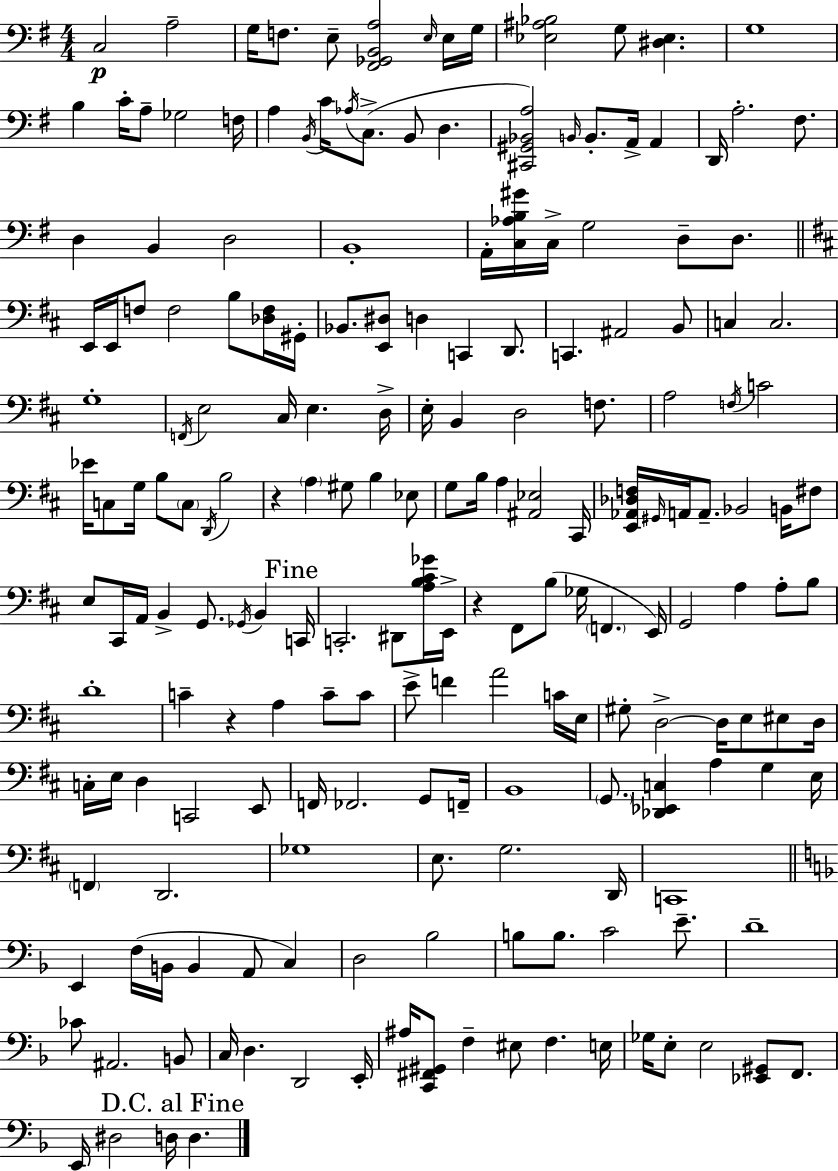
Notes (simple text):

C3/h A3/h G3/s F3/e. E3/e [F#2,Gb2,B2,A3]/h {E3/s} E3/s G3/s [Eb3,A#3,Bb3]/h G3/e [D#3,Eb3]/q. G3/w B3/q C4/s A3/e Gb3/h F3/s A3/q {B2/s} C4/s {Ab3/s} C3/e. B2/e D3/q. [C#2,G#2,Bb2,A3]/h {B2/s} B2/e. A2/s A2/q D2/s A3/h. F#3/e. D3/q B2/q D3/h B2/w A2/s [C3,Ab3,B3,G#4]/s C3/s G3/h D3/e D3/e. E2/s E2/s F3/e F3/h B3/e [Db3,F3]/s G#2/s Bb2/e. [E2,D#3]/e D3/q C2/q D2/e. C2/q. A#2/h B2/e C3/q C3/h. G3/w {F2/s} E3/h C#3/s E3/q. D3/s E3/s B2/q D3/h F3/e. A3/h {F3/s} C4/h Eb4/s C3/e G3/s B3/e C3/e {D2/s} B3/h R/q A3/q G#3/e B3/q Eb3/e G3/e B3/s A3/q [A#2,Eb3]/h C#2/s [E2,Ab2,Db3,F3]/s {G#2/s} A2/s A2/e. Bb2/h B2/s F#3/e E3/e C#2/s A2/s B2/q G2/e. {Gb2/s} B2/q C2/s C2/h. D#2/e [A3,B3,C#4,Gb4]/s E2/s R/q F#2/e B3/e Gb3/s F2/q. E2/s G2/h A3/q A3/e B3/e D4/w C4/q R/q A3/q C4/e C4/e E4/e F4/q A4/h C4/s E3/s G#3/e D3/h D3/s E3/e E#3/e D3/s C3/s E3/s D3/q C2/h E2/e F2/s Fb2/h. G2/e F2/s B2/w G2/e. [Db2,Eb2,C3]/q A3/q G3/q E3/s F2/q D2/h. Gb3/w E3/e. G3/h. D2/s C2/w E2/q F3/s B2/s B2/q A2/e C3/q D3/h Bb3/h B3/e B3/e. C4/h E4/e. D4/w Cb4/e A#2/h. B2/e C3/s D3/q. D2/h E2/s A#3/s [C2,F#2,G#2]/e F3/q E#3/e F3/q. E3/s Gb3/s E3/e E3/h [Eb2,G#2]/e F2/e. E2/s D#3/h D3/s D3/q.